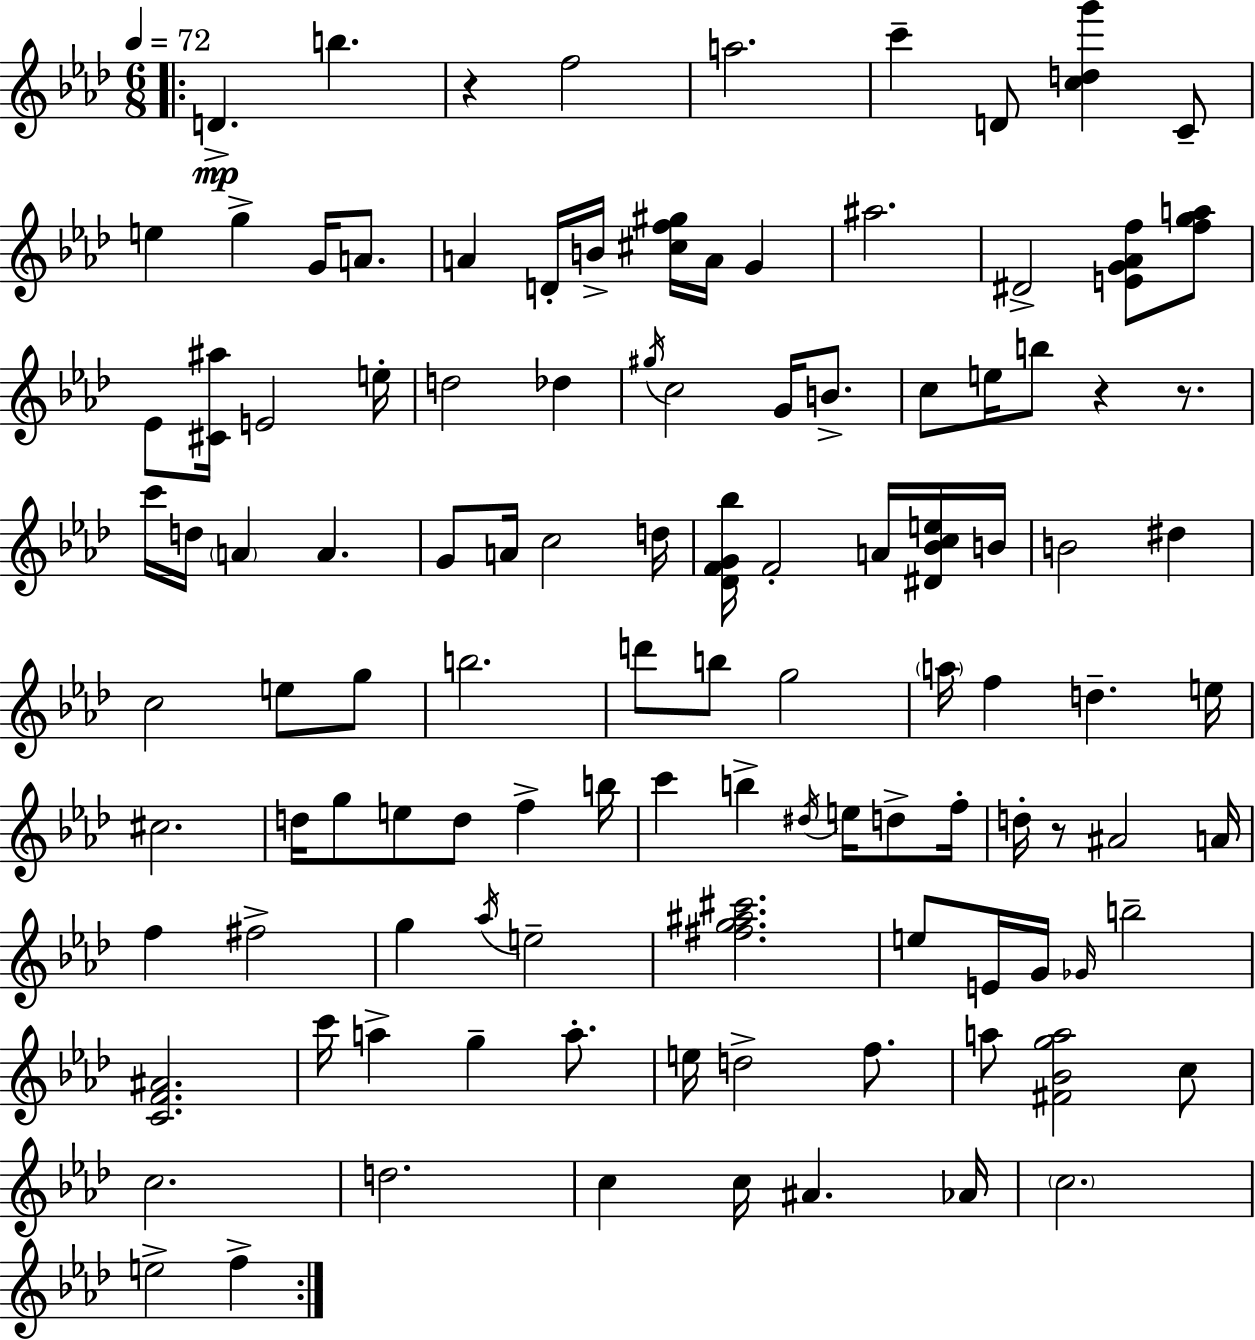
D4/q. B5/q. R/q F5/h A5/h. C6/q D4/e [C5,D5,G6]/q C4/e E5/q G5/q G4/s A4/e. A4/q D4/s B4/s [C#5,F5,G#5]/s A4/s G4/q A#5/h. D#4/h [E4,G4,Ab4,F5]/e [F5,G5,A5]/e Eb4/e [C#4,A#5]/s E4/h E5/s D5/h Db5/q {G#5/s} C5/h G4/s B4/e. C5/e E5/s B5/e R/q R/e. C6/s D5/s A4/q A4/q. G4/e A4/s C5/h D5/s [Db4,F4,G4,Bb5]/s F4/h A4/s [D#4,Bb4,C5,E5]/s B4/s B4/h D#5/q C5/h E5/e G5/e B5/h. D6/e B5/e G5/h A5/s F5/q D5/q. E5/s C#5/h. D5/s G5/e E5/e D5/e F5/q B5/s C6/q B5/q {D#5/s} E5/s D5/e F5/s D5/s R/e A#4/h A4/s F5/q F#5/h G5/q {Ab5/s} E5/h [F#5,G5,A#5,C#6]/h. E5/e E4/s G4/s {Gb4/s} B5/h [C4,F4,A#4]/h. C6/s A5/q G5/q A5/e. E5/s D5/h F5/e. A5/e [F#4,Bb4,G5,A5]/h C5/e C5/h. D5/h. C5/q C5/s A#4/q. Ab4/s C5/h. E5/h F5/q